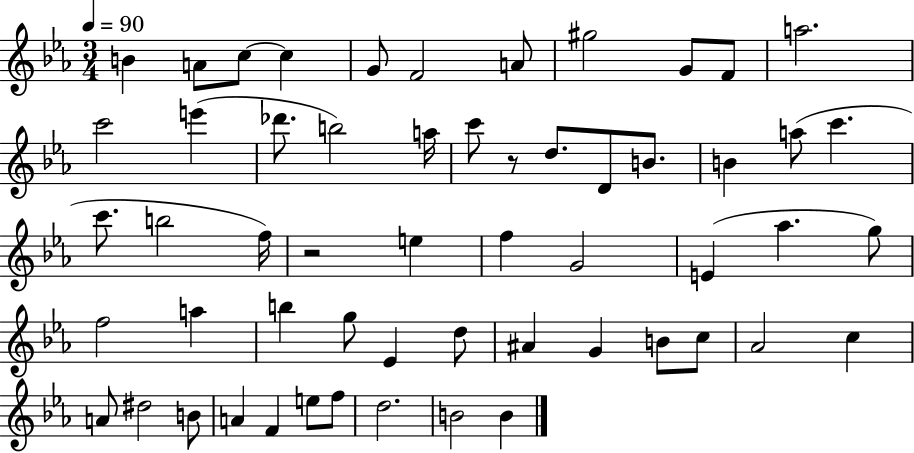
B4/q A4/e C5/e C5/q G4/e F4/h A4/e G#5/h G4/e F4/e A5/h. C6/h E6/q Db6/e. B5/h A5/s C6/e R/e D5/e. D4/e B4/e. B4/q A5/e C6/q. C6/e. B5/h F5/s R/h E5/q F5/q G4/h E4/q Ab5/q. G5/e F5/h A5/q B5/q G5/e Eb4/q D5/e A#4/q G4/q B4/e C5/e Ab4/h C5/q A4/e D#5/h B4/e A4/q F4/q E5/e F5/e D5/h. B4/h B4/q